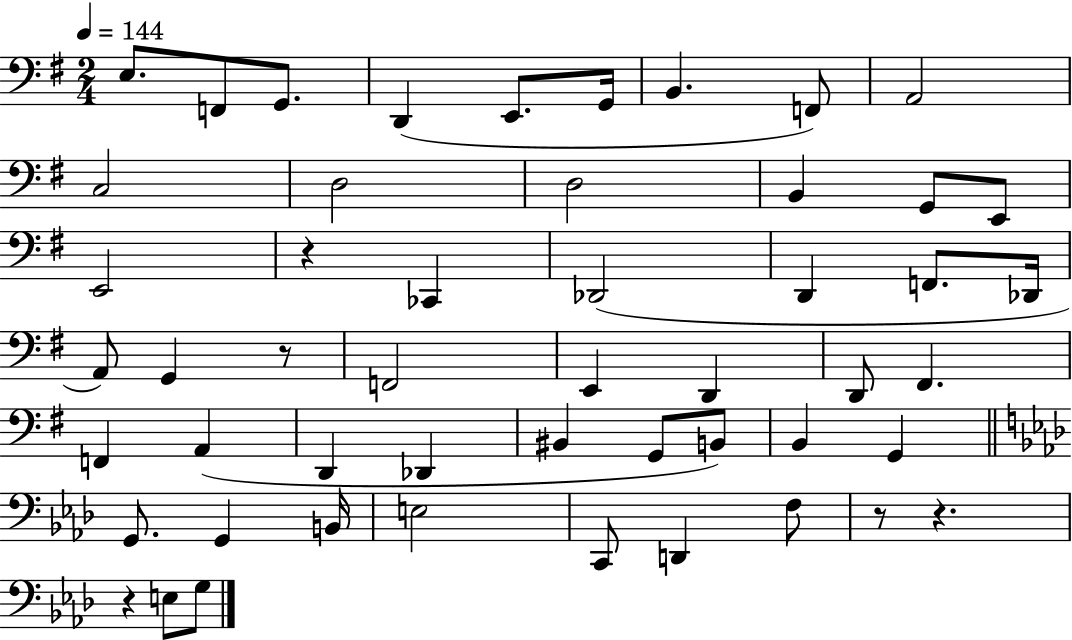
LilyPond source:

{
  \clef bass
  \numericTimeSignature
  \time 2/4
  \key g \major
  \tempo 4 = 144
  e8. f,8 g,8. | d,4( e,8. g,16 | b,4. f,8) | a,2 | \break c2 | d2 | d2 | b,4 g,8 e,8 | \break e,2 | r4 ces,4 | des,2( | d,4 f,8. des,16 | \break a,8) g,4 r8 | f,2 | e,4 d,4 | d,8 fis,4. | \break f,4 a,4( | d,4 des,4 | bis,4 g,8 b,8) | b,4 g,4 | \break \bar "||" \break \key f \minor g,8. g,4 b,16 | e2 | c,8 d,4 f8 | r8 r4. | \break r4 e8 g8 | \bar "|."
}